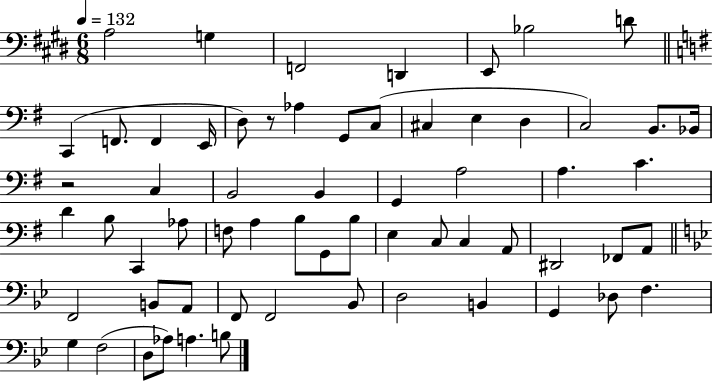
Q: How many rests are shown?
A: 2